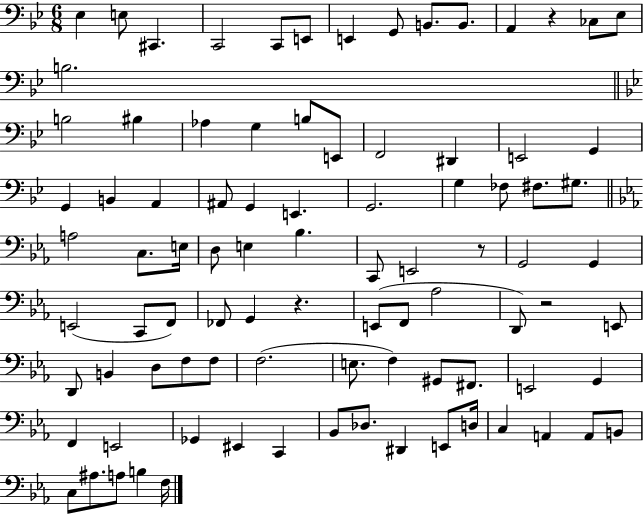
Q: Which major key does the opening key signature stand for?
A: Bb major